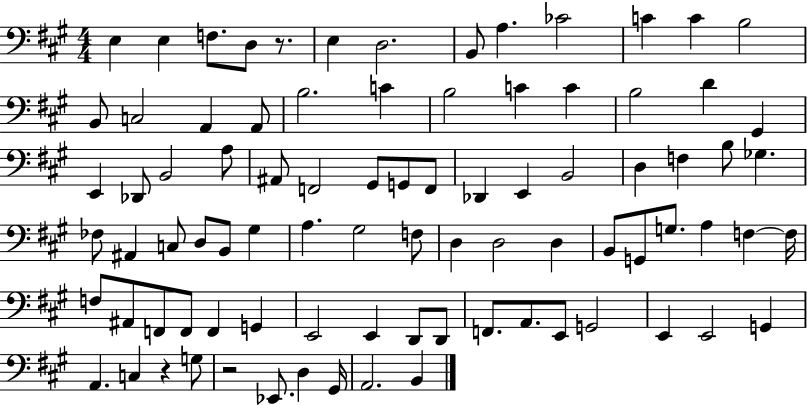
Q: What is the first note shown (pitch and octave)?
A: E3